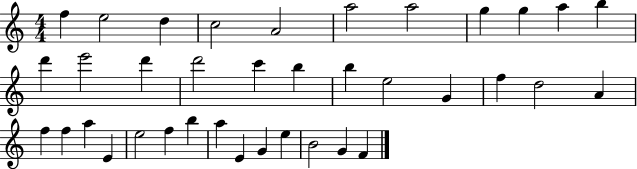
{
  \clef treble
  \numericTimeSignature
  \time 4/4
  \key c \major
  f''4 e''2 d''4 | c''2 a'2 | a''2 a''2 | g''4 g''4 a''4 b''4 | \break d'''4 e'''2 d'''4 | d'''2 c'''4 b''4 | b''4 e''2 g'4 | f''4 d''2 a'4 | \break f''4 f''4 a''4 e'4 | e''2 f''4 b''4 | a''4 e'4 g'4 e''4 | b'2 g'4 f'4 | \break \bar "|."
}